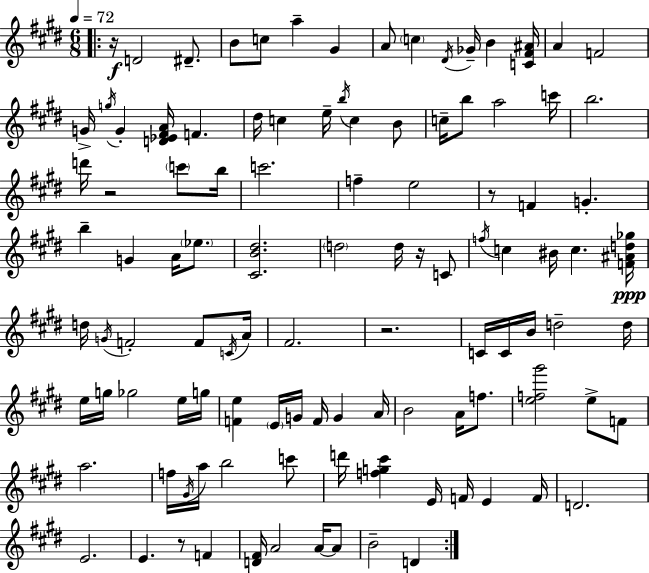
{
  \clef treble
  \numericTimeSignature
  \time 6/8
  \key e \major
  \tempo 4 = 72
  \repeat volta 2 { \bar ".|:" r16\f d'2 dis'8.-- | b'8 c''8 a''4-- gis'4 | a'8 \parenthesize c''4 \acciaccatura { dis'16 } ges'16-- b'4 <c' fis' ais'>16 | a'4 f'2 | \break g'16-> \acciaccatura { g''16 } g'4-. <d' ees' fis' a'>16 f'4. | dis''16 c''4 e''16-- \acciaccatura { b''16 } c''4 b'8 | c''16-- b''8 a''2 c'''16 | b''2. | \break d'''16 r2 \parenthesize c'''8 b''16 | c'''2. | f''4-- e''2 | r8 f'4 g'4.-. | \break b''4-- g'4 a'16 \parenthesize ees''8. | <cis' b' dis''>2. | \parenthesize d''2 d''16 r16 c'8 | \acciaccatura { f''16 } c''4 bis'16 c''4. <f' ais' d'' ges''>16\ppp | \break d''16 \acciaccatura { g'16 } f'2-. f'8 \acciaccatura { c'16 } a'16 | fis'2. | r2. | c'16 c'16 b'16 d''2-- d''16 | \break e''16 g''16 ges''2 e''16 g''16 | <f' e''>4 \parenthesize e'16 g'16 f'16 g'4 a'16 | b'2 a'16 f''8. | <e'' f'' gis'''>2 e''8-> f'8 | \break a''2. | f''16 \acciaccatura { gis'16 } a''16 b''2 c'''8 | d'''16 <f'' g'' cis'''>4 e'16 f'16 e'4 f'16 | d'2. | \break e'2. | e'4. r8 f'4 | <d' fis'>16 a'2 a'16~ a'8 | b'2-- d'4 | \break }
}